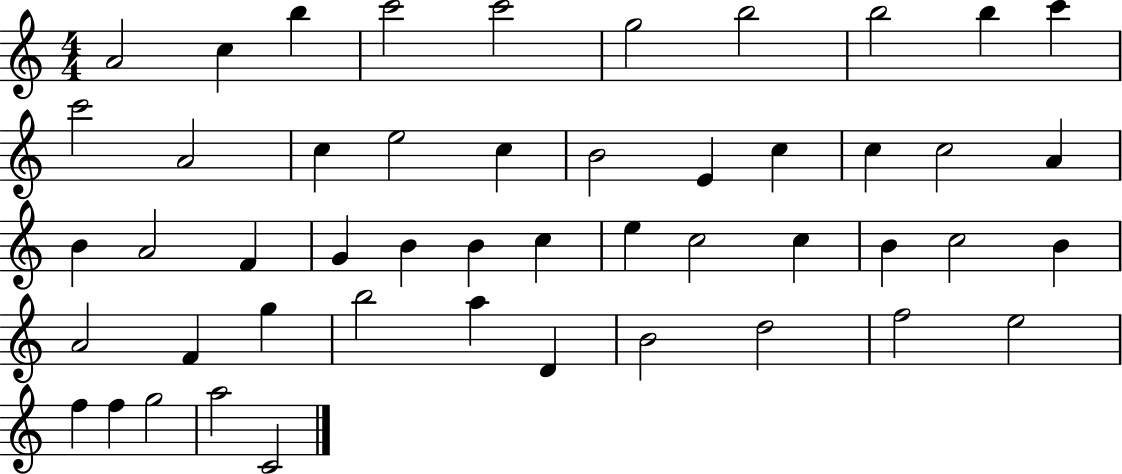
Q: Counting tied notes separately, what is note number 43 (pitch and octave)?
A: F5